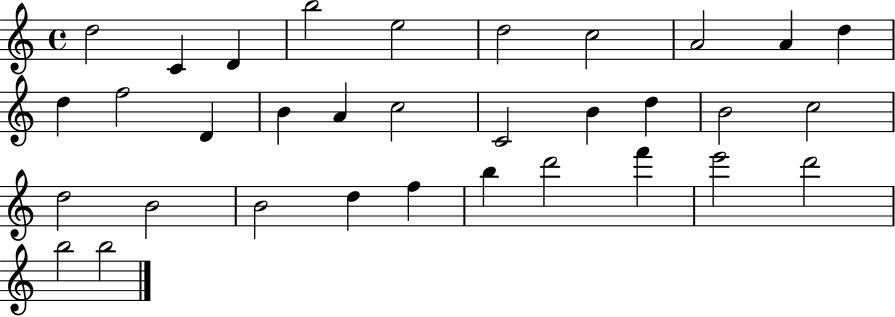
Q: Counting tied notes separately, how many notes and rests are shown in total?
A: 33